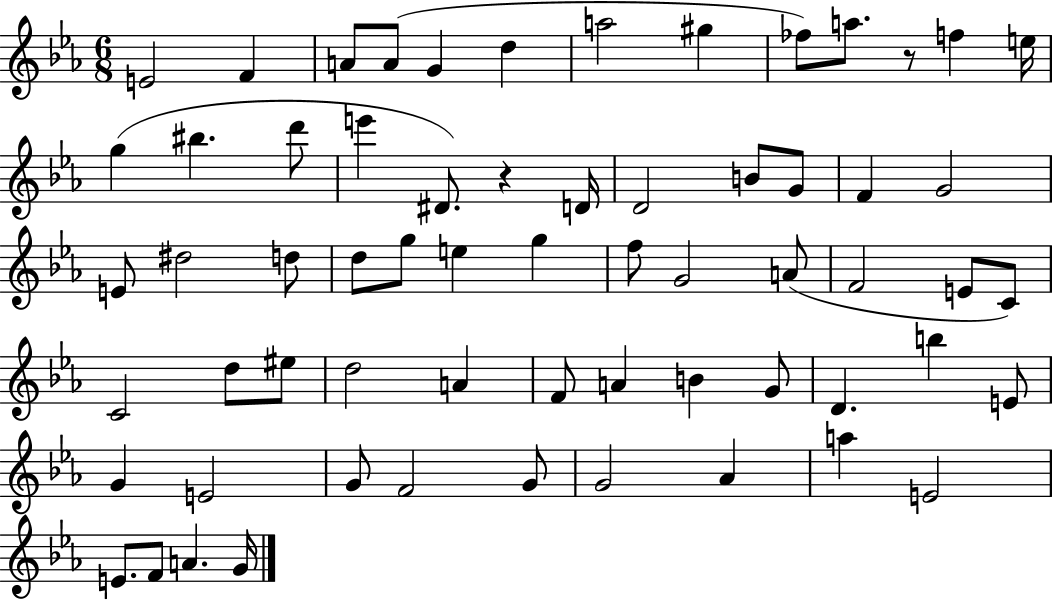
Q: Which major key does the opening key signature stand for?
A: Eb major